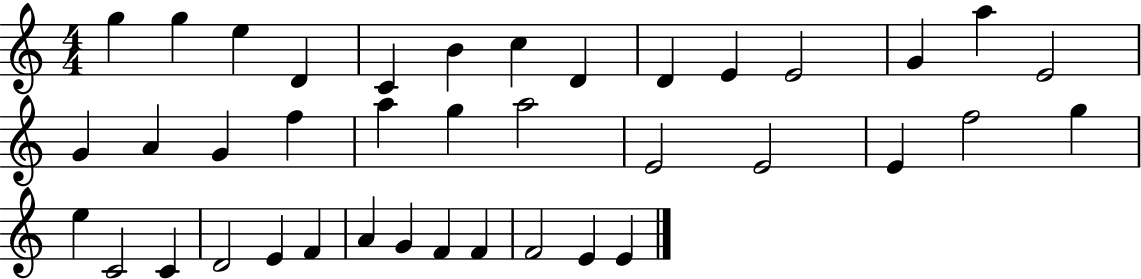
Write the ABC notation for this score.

X:1
T:
M:4/4
L:1/8
K:C
g2 g2 e2 D2 | C2 B2 c2 D2 | D2 E2 E4 | G2 a2 E4 |
G2 A2 G2 f2 | a2 g2 a4 | E4 E4 | E2 f4 g2 |
e2 C4 C2 | D4 E2 F2 | A2 G2 F2 F2 | F4 E2 E2 |]